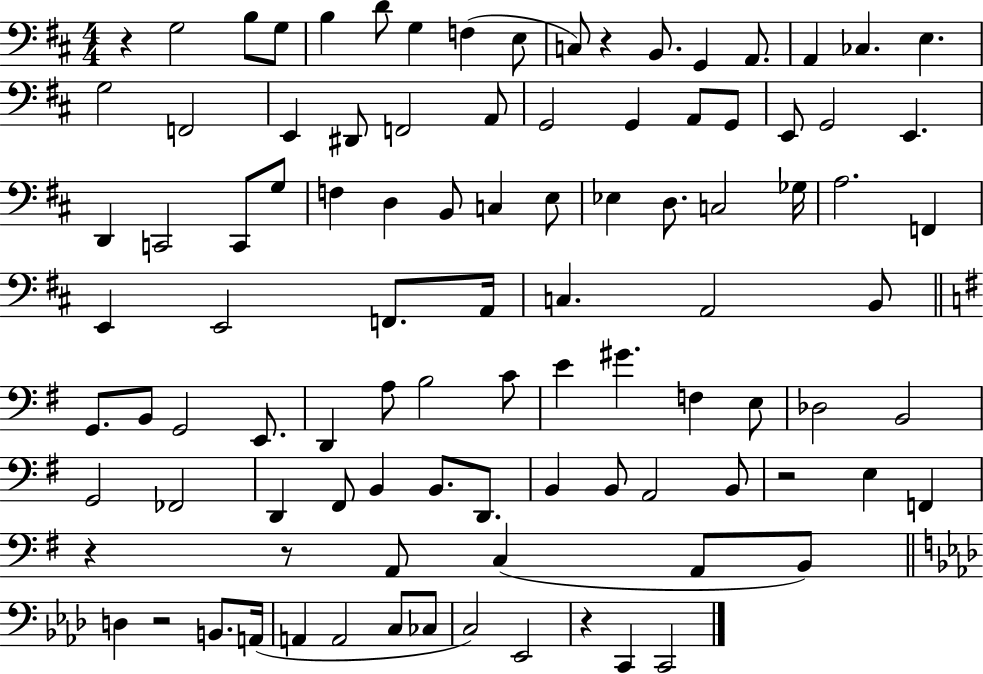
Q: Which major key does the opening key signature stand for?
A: D major